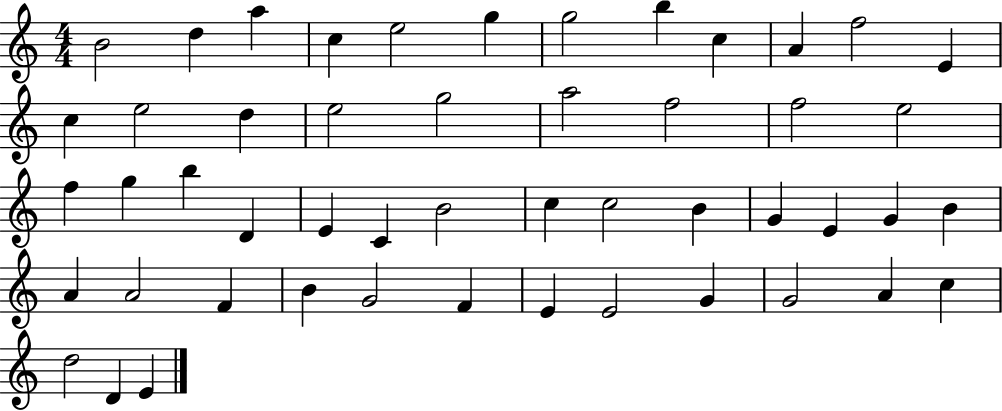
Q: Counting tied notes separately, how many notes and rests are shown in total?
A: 50